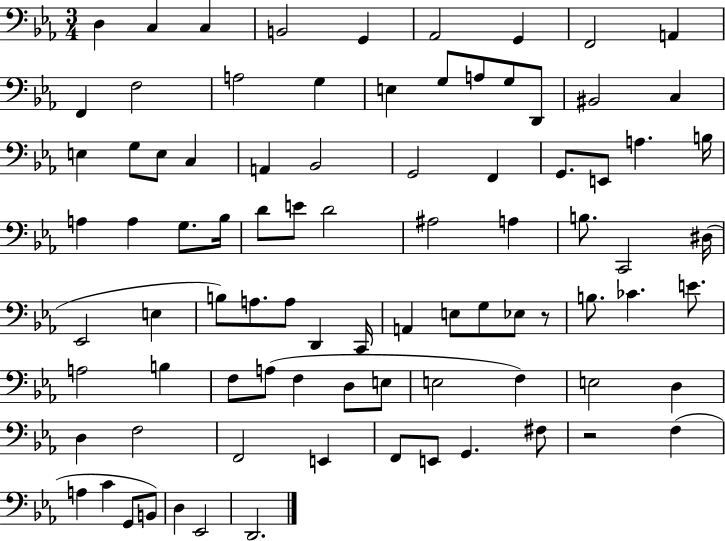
D3/q C3/q C3/q B2/h G2/q Ab2/h G2/q F2/h A2/q F2/q F3/h A3/h G3/q E3/q G3/e A3/e G3/e D2/e B#2/h C3/q E3/q G3/e E3/e C3/q A2/q Bb2/h G2/h F2/q G2/e. E2/e A3/q. B3/s A3/q A3/q G3/e. Bb3/s D4/e E4/e D4/h A#3/h A3/q B3/e. C2/h D#3/s Eb2/h E3/q B3/e A3/e. A3/e D2/q C2/s A2/q E3/e G3/e Eb3/e R/e B3/e. Cb4/q. E4/e. A3/h B3/q F3/e A3/e F3/q D3/e E3/e E3/h F3/q E3/h D3/q D3/q F3/h F2/h E2/q F2/e E2/e G2/q. F#3/e R/h F3/q A3/q C4/q G2/e B2/e D3/q Eb2/h D2/h.